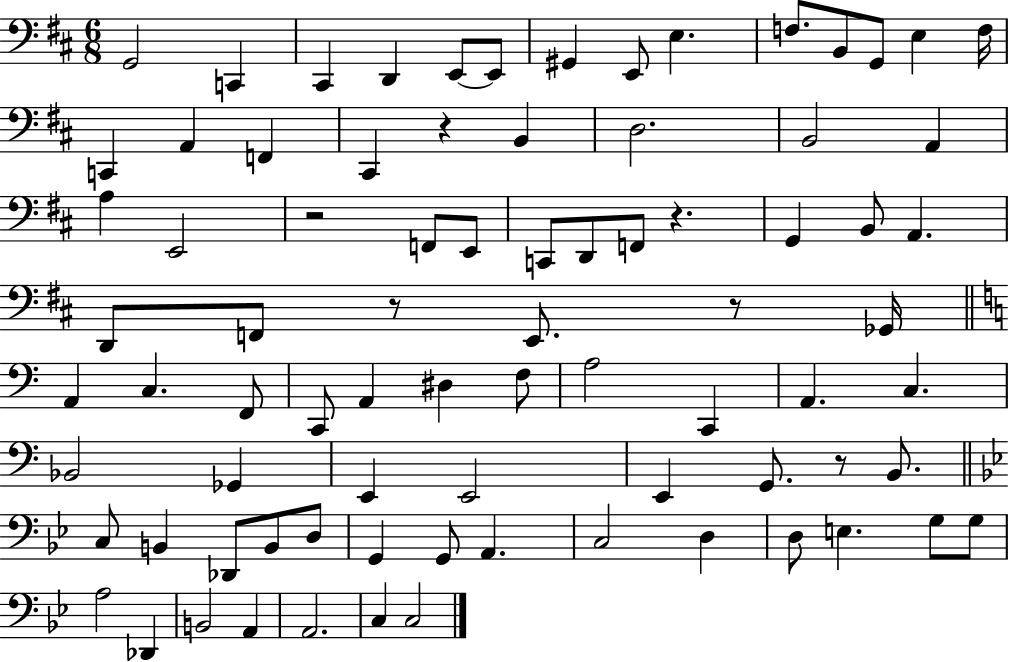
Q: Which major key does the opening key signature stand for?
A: D major